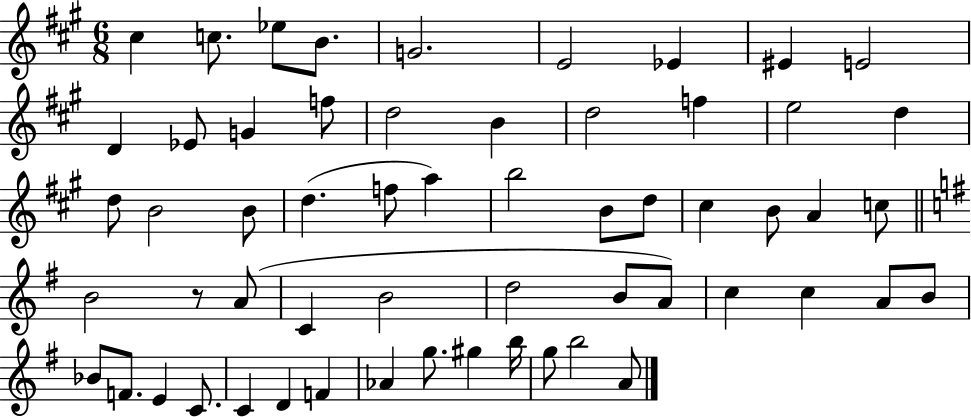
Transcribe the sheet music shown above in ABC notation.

X:1
T:
M:6/8
L:1/8
K:A
c2 =c3/2 _e B3/2 | =G6 | E4 _E2 | ^E2 =E4 |
D2 _E =G2 =f | d4 B2 | d4 =f2 | e4 d2 |
d B4 B | (d3 =f a2) | b4 B d | c2 B A2 =c ||
K:G
B4 z (A | C2 B4 | d4 B A) | c2 c2 A B |
_B =F3/2 E2 C3/2 | C2 D2 =F2 | _A2 g3/2 ^g2 b/2 | g b4 A |]